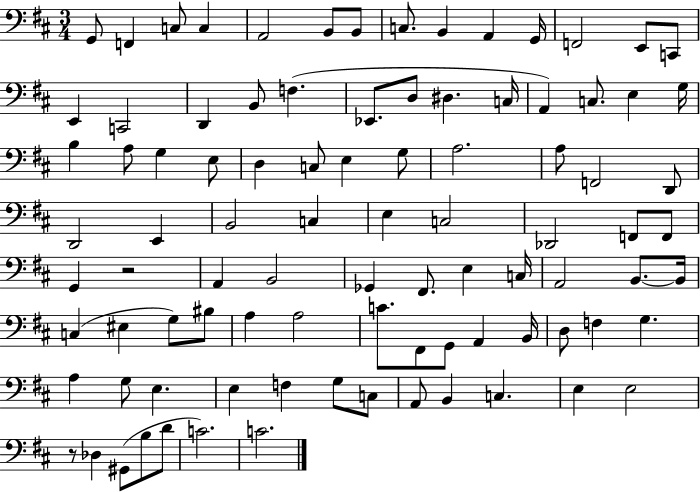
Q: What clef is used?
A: bass